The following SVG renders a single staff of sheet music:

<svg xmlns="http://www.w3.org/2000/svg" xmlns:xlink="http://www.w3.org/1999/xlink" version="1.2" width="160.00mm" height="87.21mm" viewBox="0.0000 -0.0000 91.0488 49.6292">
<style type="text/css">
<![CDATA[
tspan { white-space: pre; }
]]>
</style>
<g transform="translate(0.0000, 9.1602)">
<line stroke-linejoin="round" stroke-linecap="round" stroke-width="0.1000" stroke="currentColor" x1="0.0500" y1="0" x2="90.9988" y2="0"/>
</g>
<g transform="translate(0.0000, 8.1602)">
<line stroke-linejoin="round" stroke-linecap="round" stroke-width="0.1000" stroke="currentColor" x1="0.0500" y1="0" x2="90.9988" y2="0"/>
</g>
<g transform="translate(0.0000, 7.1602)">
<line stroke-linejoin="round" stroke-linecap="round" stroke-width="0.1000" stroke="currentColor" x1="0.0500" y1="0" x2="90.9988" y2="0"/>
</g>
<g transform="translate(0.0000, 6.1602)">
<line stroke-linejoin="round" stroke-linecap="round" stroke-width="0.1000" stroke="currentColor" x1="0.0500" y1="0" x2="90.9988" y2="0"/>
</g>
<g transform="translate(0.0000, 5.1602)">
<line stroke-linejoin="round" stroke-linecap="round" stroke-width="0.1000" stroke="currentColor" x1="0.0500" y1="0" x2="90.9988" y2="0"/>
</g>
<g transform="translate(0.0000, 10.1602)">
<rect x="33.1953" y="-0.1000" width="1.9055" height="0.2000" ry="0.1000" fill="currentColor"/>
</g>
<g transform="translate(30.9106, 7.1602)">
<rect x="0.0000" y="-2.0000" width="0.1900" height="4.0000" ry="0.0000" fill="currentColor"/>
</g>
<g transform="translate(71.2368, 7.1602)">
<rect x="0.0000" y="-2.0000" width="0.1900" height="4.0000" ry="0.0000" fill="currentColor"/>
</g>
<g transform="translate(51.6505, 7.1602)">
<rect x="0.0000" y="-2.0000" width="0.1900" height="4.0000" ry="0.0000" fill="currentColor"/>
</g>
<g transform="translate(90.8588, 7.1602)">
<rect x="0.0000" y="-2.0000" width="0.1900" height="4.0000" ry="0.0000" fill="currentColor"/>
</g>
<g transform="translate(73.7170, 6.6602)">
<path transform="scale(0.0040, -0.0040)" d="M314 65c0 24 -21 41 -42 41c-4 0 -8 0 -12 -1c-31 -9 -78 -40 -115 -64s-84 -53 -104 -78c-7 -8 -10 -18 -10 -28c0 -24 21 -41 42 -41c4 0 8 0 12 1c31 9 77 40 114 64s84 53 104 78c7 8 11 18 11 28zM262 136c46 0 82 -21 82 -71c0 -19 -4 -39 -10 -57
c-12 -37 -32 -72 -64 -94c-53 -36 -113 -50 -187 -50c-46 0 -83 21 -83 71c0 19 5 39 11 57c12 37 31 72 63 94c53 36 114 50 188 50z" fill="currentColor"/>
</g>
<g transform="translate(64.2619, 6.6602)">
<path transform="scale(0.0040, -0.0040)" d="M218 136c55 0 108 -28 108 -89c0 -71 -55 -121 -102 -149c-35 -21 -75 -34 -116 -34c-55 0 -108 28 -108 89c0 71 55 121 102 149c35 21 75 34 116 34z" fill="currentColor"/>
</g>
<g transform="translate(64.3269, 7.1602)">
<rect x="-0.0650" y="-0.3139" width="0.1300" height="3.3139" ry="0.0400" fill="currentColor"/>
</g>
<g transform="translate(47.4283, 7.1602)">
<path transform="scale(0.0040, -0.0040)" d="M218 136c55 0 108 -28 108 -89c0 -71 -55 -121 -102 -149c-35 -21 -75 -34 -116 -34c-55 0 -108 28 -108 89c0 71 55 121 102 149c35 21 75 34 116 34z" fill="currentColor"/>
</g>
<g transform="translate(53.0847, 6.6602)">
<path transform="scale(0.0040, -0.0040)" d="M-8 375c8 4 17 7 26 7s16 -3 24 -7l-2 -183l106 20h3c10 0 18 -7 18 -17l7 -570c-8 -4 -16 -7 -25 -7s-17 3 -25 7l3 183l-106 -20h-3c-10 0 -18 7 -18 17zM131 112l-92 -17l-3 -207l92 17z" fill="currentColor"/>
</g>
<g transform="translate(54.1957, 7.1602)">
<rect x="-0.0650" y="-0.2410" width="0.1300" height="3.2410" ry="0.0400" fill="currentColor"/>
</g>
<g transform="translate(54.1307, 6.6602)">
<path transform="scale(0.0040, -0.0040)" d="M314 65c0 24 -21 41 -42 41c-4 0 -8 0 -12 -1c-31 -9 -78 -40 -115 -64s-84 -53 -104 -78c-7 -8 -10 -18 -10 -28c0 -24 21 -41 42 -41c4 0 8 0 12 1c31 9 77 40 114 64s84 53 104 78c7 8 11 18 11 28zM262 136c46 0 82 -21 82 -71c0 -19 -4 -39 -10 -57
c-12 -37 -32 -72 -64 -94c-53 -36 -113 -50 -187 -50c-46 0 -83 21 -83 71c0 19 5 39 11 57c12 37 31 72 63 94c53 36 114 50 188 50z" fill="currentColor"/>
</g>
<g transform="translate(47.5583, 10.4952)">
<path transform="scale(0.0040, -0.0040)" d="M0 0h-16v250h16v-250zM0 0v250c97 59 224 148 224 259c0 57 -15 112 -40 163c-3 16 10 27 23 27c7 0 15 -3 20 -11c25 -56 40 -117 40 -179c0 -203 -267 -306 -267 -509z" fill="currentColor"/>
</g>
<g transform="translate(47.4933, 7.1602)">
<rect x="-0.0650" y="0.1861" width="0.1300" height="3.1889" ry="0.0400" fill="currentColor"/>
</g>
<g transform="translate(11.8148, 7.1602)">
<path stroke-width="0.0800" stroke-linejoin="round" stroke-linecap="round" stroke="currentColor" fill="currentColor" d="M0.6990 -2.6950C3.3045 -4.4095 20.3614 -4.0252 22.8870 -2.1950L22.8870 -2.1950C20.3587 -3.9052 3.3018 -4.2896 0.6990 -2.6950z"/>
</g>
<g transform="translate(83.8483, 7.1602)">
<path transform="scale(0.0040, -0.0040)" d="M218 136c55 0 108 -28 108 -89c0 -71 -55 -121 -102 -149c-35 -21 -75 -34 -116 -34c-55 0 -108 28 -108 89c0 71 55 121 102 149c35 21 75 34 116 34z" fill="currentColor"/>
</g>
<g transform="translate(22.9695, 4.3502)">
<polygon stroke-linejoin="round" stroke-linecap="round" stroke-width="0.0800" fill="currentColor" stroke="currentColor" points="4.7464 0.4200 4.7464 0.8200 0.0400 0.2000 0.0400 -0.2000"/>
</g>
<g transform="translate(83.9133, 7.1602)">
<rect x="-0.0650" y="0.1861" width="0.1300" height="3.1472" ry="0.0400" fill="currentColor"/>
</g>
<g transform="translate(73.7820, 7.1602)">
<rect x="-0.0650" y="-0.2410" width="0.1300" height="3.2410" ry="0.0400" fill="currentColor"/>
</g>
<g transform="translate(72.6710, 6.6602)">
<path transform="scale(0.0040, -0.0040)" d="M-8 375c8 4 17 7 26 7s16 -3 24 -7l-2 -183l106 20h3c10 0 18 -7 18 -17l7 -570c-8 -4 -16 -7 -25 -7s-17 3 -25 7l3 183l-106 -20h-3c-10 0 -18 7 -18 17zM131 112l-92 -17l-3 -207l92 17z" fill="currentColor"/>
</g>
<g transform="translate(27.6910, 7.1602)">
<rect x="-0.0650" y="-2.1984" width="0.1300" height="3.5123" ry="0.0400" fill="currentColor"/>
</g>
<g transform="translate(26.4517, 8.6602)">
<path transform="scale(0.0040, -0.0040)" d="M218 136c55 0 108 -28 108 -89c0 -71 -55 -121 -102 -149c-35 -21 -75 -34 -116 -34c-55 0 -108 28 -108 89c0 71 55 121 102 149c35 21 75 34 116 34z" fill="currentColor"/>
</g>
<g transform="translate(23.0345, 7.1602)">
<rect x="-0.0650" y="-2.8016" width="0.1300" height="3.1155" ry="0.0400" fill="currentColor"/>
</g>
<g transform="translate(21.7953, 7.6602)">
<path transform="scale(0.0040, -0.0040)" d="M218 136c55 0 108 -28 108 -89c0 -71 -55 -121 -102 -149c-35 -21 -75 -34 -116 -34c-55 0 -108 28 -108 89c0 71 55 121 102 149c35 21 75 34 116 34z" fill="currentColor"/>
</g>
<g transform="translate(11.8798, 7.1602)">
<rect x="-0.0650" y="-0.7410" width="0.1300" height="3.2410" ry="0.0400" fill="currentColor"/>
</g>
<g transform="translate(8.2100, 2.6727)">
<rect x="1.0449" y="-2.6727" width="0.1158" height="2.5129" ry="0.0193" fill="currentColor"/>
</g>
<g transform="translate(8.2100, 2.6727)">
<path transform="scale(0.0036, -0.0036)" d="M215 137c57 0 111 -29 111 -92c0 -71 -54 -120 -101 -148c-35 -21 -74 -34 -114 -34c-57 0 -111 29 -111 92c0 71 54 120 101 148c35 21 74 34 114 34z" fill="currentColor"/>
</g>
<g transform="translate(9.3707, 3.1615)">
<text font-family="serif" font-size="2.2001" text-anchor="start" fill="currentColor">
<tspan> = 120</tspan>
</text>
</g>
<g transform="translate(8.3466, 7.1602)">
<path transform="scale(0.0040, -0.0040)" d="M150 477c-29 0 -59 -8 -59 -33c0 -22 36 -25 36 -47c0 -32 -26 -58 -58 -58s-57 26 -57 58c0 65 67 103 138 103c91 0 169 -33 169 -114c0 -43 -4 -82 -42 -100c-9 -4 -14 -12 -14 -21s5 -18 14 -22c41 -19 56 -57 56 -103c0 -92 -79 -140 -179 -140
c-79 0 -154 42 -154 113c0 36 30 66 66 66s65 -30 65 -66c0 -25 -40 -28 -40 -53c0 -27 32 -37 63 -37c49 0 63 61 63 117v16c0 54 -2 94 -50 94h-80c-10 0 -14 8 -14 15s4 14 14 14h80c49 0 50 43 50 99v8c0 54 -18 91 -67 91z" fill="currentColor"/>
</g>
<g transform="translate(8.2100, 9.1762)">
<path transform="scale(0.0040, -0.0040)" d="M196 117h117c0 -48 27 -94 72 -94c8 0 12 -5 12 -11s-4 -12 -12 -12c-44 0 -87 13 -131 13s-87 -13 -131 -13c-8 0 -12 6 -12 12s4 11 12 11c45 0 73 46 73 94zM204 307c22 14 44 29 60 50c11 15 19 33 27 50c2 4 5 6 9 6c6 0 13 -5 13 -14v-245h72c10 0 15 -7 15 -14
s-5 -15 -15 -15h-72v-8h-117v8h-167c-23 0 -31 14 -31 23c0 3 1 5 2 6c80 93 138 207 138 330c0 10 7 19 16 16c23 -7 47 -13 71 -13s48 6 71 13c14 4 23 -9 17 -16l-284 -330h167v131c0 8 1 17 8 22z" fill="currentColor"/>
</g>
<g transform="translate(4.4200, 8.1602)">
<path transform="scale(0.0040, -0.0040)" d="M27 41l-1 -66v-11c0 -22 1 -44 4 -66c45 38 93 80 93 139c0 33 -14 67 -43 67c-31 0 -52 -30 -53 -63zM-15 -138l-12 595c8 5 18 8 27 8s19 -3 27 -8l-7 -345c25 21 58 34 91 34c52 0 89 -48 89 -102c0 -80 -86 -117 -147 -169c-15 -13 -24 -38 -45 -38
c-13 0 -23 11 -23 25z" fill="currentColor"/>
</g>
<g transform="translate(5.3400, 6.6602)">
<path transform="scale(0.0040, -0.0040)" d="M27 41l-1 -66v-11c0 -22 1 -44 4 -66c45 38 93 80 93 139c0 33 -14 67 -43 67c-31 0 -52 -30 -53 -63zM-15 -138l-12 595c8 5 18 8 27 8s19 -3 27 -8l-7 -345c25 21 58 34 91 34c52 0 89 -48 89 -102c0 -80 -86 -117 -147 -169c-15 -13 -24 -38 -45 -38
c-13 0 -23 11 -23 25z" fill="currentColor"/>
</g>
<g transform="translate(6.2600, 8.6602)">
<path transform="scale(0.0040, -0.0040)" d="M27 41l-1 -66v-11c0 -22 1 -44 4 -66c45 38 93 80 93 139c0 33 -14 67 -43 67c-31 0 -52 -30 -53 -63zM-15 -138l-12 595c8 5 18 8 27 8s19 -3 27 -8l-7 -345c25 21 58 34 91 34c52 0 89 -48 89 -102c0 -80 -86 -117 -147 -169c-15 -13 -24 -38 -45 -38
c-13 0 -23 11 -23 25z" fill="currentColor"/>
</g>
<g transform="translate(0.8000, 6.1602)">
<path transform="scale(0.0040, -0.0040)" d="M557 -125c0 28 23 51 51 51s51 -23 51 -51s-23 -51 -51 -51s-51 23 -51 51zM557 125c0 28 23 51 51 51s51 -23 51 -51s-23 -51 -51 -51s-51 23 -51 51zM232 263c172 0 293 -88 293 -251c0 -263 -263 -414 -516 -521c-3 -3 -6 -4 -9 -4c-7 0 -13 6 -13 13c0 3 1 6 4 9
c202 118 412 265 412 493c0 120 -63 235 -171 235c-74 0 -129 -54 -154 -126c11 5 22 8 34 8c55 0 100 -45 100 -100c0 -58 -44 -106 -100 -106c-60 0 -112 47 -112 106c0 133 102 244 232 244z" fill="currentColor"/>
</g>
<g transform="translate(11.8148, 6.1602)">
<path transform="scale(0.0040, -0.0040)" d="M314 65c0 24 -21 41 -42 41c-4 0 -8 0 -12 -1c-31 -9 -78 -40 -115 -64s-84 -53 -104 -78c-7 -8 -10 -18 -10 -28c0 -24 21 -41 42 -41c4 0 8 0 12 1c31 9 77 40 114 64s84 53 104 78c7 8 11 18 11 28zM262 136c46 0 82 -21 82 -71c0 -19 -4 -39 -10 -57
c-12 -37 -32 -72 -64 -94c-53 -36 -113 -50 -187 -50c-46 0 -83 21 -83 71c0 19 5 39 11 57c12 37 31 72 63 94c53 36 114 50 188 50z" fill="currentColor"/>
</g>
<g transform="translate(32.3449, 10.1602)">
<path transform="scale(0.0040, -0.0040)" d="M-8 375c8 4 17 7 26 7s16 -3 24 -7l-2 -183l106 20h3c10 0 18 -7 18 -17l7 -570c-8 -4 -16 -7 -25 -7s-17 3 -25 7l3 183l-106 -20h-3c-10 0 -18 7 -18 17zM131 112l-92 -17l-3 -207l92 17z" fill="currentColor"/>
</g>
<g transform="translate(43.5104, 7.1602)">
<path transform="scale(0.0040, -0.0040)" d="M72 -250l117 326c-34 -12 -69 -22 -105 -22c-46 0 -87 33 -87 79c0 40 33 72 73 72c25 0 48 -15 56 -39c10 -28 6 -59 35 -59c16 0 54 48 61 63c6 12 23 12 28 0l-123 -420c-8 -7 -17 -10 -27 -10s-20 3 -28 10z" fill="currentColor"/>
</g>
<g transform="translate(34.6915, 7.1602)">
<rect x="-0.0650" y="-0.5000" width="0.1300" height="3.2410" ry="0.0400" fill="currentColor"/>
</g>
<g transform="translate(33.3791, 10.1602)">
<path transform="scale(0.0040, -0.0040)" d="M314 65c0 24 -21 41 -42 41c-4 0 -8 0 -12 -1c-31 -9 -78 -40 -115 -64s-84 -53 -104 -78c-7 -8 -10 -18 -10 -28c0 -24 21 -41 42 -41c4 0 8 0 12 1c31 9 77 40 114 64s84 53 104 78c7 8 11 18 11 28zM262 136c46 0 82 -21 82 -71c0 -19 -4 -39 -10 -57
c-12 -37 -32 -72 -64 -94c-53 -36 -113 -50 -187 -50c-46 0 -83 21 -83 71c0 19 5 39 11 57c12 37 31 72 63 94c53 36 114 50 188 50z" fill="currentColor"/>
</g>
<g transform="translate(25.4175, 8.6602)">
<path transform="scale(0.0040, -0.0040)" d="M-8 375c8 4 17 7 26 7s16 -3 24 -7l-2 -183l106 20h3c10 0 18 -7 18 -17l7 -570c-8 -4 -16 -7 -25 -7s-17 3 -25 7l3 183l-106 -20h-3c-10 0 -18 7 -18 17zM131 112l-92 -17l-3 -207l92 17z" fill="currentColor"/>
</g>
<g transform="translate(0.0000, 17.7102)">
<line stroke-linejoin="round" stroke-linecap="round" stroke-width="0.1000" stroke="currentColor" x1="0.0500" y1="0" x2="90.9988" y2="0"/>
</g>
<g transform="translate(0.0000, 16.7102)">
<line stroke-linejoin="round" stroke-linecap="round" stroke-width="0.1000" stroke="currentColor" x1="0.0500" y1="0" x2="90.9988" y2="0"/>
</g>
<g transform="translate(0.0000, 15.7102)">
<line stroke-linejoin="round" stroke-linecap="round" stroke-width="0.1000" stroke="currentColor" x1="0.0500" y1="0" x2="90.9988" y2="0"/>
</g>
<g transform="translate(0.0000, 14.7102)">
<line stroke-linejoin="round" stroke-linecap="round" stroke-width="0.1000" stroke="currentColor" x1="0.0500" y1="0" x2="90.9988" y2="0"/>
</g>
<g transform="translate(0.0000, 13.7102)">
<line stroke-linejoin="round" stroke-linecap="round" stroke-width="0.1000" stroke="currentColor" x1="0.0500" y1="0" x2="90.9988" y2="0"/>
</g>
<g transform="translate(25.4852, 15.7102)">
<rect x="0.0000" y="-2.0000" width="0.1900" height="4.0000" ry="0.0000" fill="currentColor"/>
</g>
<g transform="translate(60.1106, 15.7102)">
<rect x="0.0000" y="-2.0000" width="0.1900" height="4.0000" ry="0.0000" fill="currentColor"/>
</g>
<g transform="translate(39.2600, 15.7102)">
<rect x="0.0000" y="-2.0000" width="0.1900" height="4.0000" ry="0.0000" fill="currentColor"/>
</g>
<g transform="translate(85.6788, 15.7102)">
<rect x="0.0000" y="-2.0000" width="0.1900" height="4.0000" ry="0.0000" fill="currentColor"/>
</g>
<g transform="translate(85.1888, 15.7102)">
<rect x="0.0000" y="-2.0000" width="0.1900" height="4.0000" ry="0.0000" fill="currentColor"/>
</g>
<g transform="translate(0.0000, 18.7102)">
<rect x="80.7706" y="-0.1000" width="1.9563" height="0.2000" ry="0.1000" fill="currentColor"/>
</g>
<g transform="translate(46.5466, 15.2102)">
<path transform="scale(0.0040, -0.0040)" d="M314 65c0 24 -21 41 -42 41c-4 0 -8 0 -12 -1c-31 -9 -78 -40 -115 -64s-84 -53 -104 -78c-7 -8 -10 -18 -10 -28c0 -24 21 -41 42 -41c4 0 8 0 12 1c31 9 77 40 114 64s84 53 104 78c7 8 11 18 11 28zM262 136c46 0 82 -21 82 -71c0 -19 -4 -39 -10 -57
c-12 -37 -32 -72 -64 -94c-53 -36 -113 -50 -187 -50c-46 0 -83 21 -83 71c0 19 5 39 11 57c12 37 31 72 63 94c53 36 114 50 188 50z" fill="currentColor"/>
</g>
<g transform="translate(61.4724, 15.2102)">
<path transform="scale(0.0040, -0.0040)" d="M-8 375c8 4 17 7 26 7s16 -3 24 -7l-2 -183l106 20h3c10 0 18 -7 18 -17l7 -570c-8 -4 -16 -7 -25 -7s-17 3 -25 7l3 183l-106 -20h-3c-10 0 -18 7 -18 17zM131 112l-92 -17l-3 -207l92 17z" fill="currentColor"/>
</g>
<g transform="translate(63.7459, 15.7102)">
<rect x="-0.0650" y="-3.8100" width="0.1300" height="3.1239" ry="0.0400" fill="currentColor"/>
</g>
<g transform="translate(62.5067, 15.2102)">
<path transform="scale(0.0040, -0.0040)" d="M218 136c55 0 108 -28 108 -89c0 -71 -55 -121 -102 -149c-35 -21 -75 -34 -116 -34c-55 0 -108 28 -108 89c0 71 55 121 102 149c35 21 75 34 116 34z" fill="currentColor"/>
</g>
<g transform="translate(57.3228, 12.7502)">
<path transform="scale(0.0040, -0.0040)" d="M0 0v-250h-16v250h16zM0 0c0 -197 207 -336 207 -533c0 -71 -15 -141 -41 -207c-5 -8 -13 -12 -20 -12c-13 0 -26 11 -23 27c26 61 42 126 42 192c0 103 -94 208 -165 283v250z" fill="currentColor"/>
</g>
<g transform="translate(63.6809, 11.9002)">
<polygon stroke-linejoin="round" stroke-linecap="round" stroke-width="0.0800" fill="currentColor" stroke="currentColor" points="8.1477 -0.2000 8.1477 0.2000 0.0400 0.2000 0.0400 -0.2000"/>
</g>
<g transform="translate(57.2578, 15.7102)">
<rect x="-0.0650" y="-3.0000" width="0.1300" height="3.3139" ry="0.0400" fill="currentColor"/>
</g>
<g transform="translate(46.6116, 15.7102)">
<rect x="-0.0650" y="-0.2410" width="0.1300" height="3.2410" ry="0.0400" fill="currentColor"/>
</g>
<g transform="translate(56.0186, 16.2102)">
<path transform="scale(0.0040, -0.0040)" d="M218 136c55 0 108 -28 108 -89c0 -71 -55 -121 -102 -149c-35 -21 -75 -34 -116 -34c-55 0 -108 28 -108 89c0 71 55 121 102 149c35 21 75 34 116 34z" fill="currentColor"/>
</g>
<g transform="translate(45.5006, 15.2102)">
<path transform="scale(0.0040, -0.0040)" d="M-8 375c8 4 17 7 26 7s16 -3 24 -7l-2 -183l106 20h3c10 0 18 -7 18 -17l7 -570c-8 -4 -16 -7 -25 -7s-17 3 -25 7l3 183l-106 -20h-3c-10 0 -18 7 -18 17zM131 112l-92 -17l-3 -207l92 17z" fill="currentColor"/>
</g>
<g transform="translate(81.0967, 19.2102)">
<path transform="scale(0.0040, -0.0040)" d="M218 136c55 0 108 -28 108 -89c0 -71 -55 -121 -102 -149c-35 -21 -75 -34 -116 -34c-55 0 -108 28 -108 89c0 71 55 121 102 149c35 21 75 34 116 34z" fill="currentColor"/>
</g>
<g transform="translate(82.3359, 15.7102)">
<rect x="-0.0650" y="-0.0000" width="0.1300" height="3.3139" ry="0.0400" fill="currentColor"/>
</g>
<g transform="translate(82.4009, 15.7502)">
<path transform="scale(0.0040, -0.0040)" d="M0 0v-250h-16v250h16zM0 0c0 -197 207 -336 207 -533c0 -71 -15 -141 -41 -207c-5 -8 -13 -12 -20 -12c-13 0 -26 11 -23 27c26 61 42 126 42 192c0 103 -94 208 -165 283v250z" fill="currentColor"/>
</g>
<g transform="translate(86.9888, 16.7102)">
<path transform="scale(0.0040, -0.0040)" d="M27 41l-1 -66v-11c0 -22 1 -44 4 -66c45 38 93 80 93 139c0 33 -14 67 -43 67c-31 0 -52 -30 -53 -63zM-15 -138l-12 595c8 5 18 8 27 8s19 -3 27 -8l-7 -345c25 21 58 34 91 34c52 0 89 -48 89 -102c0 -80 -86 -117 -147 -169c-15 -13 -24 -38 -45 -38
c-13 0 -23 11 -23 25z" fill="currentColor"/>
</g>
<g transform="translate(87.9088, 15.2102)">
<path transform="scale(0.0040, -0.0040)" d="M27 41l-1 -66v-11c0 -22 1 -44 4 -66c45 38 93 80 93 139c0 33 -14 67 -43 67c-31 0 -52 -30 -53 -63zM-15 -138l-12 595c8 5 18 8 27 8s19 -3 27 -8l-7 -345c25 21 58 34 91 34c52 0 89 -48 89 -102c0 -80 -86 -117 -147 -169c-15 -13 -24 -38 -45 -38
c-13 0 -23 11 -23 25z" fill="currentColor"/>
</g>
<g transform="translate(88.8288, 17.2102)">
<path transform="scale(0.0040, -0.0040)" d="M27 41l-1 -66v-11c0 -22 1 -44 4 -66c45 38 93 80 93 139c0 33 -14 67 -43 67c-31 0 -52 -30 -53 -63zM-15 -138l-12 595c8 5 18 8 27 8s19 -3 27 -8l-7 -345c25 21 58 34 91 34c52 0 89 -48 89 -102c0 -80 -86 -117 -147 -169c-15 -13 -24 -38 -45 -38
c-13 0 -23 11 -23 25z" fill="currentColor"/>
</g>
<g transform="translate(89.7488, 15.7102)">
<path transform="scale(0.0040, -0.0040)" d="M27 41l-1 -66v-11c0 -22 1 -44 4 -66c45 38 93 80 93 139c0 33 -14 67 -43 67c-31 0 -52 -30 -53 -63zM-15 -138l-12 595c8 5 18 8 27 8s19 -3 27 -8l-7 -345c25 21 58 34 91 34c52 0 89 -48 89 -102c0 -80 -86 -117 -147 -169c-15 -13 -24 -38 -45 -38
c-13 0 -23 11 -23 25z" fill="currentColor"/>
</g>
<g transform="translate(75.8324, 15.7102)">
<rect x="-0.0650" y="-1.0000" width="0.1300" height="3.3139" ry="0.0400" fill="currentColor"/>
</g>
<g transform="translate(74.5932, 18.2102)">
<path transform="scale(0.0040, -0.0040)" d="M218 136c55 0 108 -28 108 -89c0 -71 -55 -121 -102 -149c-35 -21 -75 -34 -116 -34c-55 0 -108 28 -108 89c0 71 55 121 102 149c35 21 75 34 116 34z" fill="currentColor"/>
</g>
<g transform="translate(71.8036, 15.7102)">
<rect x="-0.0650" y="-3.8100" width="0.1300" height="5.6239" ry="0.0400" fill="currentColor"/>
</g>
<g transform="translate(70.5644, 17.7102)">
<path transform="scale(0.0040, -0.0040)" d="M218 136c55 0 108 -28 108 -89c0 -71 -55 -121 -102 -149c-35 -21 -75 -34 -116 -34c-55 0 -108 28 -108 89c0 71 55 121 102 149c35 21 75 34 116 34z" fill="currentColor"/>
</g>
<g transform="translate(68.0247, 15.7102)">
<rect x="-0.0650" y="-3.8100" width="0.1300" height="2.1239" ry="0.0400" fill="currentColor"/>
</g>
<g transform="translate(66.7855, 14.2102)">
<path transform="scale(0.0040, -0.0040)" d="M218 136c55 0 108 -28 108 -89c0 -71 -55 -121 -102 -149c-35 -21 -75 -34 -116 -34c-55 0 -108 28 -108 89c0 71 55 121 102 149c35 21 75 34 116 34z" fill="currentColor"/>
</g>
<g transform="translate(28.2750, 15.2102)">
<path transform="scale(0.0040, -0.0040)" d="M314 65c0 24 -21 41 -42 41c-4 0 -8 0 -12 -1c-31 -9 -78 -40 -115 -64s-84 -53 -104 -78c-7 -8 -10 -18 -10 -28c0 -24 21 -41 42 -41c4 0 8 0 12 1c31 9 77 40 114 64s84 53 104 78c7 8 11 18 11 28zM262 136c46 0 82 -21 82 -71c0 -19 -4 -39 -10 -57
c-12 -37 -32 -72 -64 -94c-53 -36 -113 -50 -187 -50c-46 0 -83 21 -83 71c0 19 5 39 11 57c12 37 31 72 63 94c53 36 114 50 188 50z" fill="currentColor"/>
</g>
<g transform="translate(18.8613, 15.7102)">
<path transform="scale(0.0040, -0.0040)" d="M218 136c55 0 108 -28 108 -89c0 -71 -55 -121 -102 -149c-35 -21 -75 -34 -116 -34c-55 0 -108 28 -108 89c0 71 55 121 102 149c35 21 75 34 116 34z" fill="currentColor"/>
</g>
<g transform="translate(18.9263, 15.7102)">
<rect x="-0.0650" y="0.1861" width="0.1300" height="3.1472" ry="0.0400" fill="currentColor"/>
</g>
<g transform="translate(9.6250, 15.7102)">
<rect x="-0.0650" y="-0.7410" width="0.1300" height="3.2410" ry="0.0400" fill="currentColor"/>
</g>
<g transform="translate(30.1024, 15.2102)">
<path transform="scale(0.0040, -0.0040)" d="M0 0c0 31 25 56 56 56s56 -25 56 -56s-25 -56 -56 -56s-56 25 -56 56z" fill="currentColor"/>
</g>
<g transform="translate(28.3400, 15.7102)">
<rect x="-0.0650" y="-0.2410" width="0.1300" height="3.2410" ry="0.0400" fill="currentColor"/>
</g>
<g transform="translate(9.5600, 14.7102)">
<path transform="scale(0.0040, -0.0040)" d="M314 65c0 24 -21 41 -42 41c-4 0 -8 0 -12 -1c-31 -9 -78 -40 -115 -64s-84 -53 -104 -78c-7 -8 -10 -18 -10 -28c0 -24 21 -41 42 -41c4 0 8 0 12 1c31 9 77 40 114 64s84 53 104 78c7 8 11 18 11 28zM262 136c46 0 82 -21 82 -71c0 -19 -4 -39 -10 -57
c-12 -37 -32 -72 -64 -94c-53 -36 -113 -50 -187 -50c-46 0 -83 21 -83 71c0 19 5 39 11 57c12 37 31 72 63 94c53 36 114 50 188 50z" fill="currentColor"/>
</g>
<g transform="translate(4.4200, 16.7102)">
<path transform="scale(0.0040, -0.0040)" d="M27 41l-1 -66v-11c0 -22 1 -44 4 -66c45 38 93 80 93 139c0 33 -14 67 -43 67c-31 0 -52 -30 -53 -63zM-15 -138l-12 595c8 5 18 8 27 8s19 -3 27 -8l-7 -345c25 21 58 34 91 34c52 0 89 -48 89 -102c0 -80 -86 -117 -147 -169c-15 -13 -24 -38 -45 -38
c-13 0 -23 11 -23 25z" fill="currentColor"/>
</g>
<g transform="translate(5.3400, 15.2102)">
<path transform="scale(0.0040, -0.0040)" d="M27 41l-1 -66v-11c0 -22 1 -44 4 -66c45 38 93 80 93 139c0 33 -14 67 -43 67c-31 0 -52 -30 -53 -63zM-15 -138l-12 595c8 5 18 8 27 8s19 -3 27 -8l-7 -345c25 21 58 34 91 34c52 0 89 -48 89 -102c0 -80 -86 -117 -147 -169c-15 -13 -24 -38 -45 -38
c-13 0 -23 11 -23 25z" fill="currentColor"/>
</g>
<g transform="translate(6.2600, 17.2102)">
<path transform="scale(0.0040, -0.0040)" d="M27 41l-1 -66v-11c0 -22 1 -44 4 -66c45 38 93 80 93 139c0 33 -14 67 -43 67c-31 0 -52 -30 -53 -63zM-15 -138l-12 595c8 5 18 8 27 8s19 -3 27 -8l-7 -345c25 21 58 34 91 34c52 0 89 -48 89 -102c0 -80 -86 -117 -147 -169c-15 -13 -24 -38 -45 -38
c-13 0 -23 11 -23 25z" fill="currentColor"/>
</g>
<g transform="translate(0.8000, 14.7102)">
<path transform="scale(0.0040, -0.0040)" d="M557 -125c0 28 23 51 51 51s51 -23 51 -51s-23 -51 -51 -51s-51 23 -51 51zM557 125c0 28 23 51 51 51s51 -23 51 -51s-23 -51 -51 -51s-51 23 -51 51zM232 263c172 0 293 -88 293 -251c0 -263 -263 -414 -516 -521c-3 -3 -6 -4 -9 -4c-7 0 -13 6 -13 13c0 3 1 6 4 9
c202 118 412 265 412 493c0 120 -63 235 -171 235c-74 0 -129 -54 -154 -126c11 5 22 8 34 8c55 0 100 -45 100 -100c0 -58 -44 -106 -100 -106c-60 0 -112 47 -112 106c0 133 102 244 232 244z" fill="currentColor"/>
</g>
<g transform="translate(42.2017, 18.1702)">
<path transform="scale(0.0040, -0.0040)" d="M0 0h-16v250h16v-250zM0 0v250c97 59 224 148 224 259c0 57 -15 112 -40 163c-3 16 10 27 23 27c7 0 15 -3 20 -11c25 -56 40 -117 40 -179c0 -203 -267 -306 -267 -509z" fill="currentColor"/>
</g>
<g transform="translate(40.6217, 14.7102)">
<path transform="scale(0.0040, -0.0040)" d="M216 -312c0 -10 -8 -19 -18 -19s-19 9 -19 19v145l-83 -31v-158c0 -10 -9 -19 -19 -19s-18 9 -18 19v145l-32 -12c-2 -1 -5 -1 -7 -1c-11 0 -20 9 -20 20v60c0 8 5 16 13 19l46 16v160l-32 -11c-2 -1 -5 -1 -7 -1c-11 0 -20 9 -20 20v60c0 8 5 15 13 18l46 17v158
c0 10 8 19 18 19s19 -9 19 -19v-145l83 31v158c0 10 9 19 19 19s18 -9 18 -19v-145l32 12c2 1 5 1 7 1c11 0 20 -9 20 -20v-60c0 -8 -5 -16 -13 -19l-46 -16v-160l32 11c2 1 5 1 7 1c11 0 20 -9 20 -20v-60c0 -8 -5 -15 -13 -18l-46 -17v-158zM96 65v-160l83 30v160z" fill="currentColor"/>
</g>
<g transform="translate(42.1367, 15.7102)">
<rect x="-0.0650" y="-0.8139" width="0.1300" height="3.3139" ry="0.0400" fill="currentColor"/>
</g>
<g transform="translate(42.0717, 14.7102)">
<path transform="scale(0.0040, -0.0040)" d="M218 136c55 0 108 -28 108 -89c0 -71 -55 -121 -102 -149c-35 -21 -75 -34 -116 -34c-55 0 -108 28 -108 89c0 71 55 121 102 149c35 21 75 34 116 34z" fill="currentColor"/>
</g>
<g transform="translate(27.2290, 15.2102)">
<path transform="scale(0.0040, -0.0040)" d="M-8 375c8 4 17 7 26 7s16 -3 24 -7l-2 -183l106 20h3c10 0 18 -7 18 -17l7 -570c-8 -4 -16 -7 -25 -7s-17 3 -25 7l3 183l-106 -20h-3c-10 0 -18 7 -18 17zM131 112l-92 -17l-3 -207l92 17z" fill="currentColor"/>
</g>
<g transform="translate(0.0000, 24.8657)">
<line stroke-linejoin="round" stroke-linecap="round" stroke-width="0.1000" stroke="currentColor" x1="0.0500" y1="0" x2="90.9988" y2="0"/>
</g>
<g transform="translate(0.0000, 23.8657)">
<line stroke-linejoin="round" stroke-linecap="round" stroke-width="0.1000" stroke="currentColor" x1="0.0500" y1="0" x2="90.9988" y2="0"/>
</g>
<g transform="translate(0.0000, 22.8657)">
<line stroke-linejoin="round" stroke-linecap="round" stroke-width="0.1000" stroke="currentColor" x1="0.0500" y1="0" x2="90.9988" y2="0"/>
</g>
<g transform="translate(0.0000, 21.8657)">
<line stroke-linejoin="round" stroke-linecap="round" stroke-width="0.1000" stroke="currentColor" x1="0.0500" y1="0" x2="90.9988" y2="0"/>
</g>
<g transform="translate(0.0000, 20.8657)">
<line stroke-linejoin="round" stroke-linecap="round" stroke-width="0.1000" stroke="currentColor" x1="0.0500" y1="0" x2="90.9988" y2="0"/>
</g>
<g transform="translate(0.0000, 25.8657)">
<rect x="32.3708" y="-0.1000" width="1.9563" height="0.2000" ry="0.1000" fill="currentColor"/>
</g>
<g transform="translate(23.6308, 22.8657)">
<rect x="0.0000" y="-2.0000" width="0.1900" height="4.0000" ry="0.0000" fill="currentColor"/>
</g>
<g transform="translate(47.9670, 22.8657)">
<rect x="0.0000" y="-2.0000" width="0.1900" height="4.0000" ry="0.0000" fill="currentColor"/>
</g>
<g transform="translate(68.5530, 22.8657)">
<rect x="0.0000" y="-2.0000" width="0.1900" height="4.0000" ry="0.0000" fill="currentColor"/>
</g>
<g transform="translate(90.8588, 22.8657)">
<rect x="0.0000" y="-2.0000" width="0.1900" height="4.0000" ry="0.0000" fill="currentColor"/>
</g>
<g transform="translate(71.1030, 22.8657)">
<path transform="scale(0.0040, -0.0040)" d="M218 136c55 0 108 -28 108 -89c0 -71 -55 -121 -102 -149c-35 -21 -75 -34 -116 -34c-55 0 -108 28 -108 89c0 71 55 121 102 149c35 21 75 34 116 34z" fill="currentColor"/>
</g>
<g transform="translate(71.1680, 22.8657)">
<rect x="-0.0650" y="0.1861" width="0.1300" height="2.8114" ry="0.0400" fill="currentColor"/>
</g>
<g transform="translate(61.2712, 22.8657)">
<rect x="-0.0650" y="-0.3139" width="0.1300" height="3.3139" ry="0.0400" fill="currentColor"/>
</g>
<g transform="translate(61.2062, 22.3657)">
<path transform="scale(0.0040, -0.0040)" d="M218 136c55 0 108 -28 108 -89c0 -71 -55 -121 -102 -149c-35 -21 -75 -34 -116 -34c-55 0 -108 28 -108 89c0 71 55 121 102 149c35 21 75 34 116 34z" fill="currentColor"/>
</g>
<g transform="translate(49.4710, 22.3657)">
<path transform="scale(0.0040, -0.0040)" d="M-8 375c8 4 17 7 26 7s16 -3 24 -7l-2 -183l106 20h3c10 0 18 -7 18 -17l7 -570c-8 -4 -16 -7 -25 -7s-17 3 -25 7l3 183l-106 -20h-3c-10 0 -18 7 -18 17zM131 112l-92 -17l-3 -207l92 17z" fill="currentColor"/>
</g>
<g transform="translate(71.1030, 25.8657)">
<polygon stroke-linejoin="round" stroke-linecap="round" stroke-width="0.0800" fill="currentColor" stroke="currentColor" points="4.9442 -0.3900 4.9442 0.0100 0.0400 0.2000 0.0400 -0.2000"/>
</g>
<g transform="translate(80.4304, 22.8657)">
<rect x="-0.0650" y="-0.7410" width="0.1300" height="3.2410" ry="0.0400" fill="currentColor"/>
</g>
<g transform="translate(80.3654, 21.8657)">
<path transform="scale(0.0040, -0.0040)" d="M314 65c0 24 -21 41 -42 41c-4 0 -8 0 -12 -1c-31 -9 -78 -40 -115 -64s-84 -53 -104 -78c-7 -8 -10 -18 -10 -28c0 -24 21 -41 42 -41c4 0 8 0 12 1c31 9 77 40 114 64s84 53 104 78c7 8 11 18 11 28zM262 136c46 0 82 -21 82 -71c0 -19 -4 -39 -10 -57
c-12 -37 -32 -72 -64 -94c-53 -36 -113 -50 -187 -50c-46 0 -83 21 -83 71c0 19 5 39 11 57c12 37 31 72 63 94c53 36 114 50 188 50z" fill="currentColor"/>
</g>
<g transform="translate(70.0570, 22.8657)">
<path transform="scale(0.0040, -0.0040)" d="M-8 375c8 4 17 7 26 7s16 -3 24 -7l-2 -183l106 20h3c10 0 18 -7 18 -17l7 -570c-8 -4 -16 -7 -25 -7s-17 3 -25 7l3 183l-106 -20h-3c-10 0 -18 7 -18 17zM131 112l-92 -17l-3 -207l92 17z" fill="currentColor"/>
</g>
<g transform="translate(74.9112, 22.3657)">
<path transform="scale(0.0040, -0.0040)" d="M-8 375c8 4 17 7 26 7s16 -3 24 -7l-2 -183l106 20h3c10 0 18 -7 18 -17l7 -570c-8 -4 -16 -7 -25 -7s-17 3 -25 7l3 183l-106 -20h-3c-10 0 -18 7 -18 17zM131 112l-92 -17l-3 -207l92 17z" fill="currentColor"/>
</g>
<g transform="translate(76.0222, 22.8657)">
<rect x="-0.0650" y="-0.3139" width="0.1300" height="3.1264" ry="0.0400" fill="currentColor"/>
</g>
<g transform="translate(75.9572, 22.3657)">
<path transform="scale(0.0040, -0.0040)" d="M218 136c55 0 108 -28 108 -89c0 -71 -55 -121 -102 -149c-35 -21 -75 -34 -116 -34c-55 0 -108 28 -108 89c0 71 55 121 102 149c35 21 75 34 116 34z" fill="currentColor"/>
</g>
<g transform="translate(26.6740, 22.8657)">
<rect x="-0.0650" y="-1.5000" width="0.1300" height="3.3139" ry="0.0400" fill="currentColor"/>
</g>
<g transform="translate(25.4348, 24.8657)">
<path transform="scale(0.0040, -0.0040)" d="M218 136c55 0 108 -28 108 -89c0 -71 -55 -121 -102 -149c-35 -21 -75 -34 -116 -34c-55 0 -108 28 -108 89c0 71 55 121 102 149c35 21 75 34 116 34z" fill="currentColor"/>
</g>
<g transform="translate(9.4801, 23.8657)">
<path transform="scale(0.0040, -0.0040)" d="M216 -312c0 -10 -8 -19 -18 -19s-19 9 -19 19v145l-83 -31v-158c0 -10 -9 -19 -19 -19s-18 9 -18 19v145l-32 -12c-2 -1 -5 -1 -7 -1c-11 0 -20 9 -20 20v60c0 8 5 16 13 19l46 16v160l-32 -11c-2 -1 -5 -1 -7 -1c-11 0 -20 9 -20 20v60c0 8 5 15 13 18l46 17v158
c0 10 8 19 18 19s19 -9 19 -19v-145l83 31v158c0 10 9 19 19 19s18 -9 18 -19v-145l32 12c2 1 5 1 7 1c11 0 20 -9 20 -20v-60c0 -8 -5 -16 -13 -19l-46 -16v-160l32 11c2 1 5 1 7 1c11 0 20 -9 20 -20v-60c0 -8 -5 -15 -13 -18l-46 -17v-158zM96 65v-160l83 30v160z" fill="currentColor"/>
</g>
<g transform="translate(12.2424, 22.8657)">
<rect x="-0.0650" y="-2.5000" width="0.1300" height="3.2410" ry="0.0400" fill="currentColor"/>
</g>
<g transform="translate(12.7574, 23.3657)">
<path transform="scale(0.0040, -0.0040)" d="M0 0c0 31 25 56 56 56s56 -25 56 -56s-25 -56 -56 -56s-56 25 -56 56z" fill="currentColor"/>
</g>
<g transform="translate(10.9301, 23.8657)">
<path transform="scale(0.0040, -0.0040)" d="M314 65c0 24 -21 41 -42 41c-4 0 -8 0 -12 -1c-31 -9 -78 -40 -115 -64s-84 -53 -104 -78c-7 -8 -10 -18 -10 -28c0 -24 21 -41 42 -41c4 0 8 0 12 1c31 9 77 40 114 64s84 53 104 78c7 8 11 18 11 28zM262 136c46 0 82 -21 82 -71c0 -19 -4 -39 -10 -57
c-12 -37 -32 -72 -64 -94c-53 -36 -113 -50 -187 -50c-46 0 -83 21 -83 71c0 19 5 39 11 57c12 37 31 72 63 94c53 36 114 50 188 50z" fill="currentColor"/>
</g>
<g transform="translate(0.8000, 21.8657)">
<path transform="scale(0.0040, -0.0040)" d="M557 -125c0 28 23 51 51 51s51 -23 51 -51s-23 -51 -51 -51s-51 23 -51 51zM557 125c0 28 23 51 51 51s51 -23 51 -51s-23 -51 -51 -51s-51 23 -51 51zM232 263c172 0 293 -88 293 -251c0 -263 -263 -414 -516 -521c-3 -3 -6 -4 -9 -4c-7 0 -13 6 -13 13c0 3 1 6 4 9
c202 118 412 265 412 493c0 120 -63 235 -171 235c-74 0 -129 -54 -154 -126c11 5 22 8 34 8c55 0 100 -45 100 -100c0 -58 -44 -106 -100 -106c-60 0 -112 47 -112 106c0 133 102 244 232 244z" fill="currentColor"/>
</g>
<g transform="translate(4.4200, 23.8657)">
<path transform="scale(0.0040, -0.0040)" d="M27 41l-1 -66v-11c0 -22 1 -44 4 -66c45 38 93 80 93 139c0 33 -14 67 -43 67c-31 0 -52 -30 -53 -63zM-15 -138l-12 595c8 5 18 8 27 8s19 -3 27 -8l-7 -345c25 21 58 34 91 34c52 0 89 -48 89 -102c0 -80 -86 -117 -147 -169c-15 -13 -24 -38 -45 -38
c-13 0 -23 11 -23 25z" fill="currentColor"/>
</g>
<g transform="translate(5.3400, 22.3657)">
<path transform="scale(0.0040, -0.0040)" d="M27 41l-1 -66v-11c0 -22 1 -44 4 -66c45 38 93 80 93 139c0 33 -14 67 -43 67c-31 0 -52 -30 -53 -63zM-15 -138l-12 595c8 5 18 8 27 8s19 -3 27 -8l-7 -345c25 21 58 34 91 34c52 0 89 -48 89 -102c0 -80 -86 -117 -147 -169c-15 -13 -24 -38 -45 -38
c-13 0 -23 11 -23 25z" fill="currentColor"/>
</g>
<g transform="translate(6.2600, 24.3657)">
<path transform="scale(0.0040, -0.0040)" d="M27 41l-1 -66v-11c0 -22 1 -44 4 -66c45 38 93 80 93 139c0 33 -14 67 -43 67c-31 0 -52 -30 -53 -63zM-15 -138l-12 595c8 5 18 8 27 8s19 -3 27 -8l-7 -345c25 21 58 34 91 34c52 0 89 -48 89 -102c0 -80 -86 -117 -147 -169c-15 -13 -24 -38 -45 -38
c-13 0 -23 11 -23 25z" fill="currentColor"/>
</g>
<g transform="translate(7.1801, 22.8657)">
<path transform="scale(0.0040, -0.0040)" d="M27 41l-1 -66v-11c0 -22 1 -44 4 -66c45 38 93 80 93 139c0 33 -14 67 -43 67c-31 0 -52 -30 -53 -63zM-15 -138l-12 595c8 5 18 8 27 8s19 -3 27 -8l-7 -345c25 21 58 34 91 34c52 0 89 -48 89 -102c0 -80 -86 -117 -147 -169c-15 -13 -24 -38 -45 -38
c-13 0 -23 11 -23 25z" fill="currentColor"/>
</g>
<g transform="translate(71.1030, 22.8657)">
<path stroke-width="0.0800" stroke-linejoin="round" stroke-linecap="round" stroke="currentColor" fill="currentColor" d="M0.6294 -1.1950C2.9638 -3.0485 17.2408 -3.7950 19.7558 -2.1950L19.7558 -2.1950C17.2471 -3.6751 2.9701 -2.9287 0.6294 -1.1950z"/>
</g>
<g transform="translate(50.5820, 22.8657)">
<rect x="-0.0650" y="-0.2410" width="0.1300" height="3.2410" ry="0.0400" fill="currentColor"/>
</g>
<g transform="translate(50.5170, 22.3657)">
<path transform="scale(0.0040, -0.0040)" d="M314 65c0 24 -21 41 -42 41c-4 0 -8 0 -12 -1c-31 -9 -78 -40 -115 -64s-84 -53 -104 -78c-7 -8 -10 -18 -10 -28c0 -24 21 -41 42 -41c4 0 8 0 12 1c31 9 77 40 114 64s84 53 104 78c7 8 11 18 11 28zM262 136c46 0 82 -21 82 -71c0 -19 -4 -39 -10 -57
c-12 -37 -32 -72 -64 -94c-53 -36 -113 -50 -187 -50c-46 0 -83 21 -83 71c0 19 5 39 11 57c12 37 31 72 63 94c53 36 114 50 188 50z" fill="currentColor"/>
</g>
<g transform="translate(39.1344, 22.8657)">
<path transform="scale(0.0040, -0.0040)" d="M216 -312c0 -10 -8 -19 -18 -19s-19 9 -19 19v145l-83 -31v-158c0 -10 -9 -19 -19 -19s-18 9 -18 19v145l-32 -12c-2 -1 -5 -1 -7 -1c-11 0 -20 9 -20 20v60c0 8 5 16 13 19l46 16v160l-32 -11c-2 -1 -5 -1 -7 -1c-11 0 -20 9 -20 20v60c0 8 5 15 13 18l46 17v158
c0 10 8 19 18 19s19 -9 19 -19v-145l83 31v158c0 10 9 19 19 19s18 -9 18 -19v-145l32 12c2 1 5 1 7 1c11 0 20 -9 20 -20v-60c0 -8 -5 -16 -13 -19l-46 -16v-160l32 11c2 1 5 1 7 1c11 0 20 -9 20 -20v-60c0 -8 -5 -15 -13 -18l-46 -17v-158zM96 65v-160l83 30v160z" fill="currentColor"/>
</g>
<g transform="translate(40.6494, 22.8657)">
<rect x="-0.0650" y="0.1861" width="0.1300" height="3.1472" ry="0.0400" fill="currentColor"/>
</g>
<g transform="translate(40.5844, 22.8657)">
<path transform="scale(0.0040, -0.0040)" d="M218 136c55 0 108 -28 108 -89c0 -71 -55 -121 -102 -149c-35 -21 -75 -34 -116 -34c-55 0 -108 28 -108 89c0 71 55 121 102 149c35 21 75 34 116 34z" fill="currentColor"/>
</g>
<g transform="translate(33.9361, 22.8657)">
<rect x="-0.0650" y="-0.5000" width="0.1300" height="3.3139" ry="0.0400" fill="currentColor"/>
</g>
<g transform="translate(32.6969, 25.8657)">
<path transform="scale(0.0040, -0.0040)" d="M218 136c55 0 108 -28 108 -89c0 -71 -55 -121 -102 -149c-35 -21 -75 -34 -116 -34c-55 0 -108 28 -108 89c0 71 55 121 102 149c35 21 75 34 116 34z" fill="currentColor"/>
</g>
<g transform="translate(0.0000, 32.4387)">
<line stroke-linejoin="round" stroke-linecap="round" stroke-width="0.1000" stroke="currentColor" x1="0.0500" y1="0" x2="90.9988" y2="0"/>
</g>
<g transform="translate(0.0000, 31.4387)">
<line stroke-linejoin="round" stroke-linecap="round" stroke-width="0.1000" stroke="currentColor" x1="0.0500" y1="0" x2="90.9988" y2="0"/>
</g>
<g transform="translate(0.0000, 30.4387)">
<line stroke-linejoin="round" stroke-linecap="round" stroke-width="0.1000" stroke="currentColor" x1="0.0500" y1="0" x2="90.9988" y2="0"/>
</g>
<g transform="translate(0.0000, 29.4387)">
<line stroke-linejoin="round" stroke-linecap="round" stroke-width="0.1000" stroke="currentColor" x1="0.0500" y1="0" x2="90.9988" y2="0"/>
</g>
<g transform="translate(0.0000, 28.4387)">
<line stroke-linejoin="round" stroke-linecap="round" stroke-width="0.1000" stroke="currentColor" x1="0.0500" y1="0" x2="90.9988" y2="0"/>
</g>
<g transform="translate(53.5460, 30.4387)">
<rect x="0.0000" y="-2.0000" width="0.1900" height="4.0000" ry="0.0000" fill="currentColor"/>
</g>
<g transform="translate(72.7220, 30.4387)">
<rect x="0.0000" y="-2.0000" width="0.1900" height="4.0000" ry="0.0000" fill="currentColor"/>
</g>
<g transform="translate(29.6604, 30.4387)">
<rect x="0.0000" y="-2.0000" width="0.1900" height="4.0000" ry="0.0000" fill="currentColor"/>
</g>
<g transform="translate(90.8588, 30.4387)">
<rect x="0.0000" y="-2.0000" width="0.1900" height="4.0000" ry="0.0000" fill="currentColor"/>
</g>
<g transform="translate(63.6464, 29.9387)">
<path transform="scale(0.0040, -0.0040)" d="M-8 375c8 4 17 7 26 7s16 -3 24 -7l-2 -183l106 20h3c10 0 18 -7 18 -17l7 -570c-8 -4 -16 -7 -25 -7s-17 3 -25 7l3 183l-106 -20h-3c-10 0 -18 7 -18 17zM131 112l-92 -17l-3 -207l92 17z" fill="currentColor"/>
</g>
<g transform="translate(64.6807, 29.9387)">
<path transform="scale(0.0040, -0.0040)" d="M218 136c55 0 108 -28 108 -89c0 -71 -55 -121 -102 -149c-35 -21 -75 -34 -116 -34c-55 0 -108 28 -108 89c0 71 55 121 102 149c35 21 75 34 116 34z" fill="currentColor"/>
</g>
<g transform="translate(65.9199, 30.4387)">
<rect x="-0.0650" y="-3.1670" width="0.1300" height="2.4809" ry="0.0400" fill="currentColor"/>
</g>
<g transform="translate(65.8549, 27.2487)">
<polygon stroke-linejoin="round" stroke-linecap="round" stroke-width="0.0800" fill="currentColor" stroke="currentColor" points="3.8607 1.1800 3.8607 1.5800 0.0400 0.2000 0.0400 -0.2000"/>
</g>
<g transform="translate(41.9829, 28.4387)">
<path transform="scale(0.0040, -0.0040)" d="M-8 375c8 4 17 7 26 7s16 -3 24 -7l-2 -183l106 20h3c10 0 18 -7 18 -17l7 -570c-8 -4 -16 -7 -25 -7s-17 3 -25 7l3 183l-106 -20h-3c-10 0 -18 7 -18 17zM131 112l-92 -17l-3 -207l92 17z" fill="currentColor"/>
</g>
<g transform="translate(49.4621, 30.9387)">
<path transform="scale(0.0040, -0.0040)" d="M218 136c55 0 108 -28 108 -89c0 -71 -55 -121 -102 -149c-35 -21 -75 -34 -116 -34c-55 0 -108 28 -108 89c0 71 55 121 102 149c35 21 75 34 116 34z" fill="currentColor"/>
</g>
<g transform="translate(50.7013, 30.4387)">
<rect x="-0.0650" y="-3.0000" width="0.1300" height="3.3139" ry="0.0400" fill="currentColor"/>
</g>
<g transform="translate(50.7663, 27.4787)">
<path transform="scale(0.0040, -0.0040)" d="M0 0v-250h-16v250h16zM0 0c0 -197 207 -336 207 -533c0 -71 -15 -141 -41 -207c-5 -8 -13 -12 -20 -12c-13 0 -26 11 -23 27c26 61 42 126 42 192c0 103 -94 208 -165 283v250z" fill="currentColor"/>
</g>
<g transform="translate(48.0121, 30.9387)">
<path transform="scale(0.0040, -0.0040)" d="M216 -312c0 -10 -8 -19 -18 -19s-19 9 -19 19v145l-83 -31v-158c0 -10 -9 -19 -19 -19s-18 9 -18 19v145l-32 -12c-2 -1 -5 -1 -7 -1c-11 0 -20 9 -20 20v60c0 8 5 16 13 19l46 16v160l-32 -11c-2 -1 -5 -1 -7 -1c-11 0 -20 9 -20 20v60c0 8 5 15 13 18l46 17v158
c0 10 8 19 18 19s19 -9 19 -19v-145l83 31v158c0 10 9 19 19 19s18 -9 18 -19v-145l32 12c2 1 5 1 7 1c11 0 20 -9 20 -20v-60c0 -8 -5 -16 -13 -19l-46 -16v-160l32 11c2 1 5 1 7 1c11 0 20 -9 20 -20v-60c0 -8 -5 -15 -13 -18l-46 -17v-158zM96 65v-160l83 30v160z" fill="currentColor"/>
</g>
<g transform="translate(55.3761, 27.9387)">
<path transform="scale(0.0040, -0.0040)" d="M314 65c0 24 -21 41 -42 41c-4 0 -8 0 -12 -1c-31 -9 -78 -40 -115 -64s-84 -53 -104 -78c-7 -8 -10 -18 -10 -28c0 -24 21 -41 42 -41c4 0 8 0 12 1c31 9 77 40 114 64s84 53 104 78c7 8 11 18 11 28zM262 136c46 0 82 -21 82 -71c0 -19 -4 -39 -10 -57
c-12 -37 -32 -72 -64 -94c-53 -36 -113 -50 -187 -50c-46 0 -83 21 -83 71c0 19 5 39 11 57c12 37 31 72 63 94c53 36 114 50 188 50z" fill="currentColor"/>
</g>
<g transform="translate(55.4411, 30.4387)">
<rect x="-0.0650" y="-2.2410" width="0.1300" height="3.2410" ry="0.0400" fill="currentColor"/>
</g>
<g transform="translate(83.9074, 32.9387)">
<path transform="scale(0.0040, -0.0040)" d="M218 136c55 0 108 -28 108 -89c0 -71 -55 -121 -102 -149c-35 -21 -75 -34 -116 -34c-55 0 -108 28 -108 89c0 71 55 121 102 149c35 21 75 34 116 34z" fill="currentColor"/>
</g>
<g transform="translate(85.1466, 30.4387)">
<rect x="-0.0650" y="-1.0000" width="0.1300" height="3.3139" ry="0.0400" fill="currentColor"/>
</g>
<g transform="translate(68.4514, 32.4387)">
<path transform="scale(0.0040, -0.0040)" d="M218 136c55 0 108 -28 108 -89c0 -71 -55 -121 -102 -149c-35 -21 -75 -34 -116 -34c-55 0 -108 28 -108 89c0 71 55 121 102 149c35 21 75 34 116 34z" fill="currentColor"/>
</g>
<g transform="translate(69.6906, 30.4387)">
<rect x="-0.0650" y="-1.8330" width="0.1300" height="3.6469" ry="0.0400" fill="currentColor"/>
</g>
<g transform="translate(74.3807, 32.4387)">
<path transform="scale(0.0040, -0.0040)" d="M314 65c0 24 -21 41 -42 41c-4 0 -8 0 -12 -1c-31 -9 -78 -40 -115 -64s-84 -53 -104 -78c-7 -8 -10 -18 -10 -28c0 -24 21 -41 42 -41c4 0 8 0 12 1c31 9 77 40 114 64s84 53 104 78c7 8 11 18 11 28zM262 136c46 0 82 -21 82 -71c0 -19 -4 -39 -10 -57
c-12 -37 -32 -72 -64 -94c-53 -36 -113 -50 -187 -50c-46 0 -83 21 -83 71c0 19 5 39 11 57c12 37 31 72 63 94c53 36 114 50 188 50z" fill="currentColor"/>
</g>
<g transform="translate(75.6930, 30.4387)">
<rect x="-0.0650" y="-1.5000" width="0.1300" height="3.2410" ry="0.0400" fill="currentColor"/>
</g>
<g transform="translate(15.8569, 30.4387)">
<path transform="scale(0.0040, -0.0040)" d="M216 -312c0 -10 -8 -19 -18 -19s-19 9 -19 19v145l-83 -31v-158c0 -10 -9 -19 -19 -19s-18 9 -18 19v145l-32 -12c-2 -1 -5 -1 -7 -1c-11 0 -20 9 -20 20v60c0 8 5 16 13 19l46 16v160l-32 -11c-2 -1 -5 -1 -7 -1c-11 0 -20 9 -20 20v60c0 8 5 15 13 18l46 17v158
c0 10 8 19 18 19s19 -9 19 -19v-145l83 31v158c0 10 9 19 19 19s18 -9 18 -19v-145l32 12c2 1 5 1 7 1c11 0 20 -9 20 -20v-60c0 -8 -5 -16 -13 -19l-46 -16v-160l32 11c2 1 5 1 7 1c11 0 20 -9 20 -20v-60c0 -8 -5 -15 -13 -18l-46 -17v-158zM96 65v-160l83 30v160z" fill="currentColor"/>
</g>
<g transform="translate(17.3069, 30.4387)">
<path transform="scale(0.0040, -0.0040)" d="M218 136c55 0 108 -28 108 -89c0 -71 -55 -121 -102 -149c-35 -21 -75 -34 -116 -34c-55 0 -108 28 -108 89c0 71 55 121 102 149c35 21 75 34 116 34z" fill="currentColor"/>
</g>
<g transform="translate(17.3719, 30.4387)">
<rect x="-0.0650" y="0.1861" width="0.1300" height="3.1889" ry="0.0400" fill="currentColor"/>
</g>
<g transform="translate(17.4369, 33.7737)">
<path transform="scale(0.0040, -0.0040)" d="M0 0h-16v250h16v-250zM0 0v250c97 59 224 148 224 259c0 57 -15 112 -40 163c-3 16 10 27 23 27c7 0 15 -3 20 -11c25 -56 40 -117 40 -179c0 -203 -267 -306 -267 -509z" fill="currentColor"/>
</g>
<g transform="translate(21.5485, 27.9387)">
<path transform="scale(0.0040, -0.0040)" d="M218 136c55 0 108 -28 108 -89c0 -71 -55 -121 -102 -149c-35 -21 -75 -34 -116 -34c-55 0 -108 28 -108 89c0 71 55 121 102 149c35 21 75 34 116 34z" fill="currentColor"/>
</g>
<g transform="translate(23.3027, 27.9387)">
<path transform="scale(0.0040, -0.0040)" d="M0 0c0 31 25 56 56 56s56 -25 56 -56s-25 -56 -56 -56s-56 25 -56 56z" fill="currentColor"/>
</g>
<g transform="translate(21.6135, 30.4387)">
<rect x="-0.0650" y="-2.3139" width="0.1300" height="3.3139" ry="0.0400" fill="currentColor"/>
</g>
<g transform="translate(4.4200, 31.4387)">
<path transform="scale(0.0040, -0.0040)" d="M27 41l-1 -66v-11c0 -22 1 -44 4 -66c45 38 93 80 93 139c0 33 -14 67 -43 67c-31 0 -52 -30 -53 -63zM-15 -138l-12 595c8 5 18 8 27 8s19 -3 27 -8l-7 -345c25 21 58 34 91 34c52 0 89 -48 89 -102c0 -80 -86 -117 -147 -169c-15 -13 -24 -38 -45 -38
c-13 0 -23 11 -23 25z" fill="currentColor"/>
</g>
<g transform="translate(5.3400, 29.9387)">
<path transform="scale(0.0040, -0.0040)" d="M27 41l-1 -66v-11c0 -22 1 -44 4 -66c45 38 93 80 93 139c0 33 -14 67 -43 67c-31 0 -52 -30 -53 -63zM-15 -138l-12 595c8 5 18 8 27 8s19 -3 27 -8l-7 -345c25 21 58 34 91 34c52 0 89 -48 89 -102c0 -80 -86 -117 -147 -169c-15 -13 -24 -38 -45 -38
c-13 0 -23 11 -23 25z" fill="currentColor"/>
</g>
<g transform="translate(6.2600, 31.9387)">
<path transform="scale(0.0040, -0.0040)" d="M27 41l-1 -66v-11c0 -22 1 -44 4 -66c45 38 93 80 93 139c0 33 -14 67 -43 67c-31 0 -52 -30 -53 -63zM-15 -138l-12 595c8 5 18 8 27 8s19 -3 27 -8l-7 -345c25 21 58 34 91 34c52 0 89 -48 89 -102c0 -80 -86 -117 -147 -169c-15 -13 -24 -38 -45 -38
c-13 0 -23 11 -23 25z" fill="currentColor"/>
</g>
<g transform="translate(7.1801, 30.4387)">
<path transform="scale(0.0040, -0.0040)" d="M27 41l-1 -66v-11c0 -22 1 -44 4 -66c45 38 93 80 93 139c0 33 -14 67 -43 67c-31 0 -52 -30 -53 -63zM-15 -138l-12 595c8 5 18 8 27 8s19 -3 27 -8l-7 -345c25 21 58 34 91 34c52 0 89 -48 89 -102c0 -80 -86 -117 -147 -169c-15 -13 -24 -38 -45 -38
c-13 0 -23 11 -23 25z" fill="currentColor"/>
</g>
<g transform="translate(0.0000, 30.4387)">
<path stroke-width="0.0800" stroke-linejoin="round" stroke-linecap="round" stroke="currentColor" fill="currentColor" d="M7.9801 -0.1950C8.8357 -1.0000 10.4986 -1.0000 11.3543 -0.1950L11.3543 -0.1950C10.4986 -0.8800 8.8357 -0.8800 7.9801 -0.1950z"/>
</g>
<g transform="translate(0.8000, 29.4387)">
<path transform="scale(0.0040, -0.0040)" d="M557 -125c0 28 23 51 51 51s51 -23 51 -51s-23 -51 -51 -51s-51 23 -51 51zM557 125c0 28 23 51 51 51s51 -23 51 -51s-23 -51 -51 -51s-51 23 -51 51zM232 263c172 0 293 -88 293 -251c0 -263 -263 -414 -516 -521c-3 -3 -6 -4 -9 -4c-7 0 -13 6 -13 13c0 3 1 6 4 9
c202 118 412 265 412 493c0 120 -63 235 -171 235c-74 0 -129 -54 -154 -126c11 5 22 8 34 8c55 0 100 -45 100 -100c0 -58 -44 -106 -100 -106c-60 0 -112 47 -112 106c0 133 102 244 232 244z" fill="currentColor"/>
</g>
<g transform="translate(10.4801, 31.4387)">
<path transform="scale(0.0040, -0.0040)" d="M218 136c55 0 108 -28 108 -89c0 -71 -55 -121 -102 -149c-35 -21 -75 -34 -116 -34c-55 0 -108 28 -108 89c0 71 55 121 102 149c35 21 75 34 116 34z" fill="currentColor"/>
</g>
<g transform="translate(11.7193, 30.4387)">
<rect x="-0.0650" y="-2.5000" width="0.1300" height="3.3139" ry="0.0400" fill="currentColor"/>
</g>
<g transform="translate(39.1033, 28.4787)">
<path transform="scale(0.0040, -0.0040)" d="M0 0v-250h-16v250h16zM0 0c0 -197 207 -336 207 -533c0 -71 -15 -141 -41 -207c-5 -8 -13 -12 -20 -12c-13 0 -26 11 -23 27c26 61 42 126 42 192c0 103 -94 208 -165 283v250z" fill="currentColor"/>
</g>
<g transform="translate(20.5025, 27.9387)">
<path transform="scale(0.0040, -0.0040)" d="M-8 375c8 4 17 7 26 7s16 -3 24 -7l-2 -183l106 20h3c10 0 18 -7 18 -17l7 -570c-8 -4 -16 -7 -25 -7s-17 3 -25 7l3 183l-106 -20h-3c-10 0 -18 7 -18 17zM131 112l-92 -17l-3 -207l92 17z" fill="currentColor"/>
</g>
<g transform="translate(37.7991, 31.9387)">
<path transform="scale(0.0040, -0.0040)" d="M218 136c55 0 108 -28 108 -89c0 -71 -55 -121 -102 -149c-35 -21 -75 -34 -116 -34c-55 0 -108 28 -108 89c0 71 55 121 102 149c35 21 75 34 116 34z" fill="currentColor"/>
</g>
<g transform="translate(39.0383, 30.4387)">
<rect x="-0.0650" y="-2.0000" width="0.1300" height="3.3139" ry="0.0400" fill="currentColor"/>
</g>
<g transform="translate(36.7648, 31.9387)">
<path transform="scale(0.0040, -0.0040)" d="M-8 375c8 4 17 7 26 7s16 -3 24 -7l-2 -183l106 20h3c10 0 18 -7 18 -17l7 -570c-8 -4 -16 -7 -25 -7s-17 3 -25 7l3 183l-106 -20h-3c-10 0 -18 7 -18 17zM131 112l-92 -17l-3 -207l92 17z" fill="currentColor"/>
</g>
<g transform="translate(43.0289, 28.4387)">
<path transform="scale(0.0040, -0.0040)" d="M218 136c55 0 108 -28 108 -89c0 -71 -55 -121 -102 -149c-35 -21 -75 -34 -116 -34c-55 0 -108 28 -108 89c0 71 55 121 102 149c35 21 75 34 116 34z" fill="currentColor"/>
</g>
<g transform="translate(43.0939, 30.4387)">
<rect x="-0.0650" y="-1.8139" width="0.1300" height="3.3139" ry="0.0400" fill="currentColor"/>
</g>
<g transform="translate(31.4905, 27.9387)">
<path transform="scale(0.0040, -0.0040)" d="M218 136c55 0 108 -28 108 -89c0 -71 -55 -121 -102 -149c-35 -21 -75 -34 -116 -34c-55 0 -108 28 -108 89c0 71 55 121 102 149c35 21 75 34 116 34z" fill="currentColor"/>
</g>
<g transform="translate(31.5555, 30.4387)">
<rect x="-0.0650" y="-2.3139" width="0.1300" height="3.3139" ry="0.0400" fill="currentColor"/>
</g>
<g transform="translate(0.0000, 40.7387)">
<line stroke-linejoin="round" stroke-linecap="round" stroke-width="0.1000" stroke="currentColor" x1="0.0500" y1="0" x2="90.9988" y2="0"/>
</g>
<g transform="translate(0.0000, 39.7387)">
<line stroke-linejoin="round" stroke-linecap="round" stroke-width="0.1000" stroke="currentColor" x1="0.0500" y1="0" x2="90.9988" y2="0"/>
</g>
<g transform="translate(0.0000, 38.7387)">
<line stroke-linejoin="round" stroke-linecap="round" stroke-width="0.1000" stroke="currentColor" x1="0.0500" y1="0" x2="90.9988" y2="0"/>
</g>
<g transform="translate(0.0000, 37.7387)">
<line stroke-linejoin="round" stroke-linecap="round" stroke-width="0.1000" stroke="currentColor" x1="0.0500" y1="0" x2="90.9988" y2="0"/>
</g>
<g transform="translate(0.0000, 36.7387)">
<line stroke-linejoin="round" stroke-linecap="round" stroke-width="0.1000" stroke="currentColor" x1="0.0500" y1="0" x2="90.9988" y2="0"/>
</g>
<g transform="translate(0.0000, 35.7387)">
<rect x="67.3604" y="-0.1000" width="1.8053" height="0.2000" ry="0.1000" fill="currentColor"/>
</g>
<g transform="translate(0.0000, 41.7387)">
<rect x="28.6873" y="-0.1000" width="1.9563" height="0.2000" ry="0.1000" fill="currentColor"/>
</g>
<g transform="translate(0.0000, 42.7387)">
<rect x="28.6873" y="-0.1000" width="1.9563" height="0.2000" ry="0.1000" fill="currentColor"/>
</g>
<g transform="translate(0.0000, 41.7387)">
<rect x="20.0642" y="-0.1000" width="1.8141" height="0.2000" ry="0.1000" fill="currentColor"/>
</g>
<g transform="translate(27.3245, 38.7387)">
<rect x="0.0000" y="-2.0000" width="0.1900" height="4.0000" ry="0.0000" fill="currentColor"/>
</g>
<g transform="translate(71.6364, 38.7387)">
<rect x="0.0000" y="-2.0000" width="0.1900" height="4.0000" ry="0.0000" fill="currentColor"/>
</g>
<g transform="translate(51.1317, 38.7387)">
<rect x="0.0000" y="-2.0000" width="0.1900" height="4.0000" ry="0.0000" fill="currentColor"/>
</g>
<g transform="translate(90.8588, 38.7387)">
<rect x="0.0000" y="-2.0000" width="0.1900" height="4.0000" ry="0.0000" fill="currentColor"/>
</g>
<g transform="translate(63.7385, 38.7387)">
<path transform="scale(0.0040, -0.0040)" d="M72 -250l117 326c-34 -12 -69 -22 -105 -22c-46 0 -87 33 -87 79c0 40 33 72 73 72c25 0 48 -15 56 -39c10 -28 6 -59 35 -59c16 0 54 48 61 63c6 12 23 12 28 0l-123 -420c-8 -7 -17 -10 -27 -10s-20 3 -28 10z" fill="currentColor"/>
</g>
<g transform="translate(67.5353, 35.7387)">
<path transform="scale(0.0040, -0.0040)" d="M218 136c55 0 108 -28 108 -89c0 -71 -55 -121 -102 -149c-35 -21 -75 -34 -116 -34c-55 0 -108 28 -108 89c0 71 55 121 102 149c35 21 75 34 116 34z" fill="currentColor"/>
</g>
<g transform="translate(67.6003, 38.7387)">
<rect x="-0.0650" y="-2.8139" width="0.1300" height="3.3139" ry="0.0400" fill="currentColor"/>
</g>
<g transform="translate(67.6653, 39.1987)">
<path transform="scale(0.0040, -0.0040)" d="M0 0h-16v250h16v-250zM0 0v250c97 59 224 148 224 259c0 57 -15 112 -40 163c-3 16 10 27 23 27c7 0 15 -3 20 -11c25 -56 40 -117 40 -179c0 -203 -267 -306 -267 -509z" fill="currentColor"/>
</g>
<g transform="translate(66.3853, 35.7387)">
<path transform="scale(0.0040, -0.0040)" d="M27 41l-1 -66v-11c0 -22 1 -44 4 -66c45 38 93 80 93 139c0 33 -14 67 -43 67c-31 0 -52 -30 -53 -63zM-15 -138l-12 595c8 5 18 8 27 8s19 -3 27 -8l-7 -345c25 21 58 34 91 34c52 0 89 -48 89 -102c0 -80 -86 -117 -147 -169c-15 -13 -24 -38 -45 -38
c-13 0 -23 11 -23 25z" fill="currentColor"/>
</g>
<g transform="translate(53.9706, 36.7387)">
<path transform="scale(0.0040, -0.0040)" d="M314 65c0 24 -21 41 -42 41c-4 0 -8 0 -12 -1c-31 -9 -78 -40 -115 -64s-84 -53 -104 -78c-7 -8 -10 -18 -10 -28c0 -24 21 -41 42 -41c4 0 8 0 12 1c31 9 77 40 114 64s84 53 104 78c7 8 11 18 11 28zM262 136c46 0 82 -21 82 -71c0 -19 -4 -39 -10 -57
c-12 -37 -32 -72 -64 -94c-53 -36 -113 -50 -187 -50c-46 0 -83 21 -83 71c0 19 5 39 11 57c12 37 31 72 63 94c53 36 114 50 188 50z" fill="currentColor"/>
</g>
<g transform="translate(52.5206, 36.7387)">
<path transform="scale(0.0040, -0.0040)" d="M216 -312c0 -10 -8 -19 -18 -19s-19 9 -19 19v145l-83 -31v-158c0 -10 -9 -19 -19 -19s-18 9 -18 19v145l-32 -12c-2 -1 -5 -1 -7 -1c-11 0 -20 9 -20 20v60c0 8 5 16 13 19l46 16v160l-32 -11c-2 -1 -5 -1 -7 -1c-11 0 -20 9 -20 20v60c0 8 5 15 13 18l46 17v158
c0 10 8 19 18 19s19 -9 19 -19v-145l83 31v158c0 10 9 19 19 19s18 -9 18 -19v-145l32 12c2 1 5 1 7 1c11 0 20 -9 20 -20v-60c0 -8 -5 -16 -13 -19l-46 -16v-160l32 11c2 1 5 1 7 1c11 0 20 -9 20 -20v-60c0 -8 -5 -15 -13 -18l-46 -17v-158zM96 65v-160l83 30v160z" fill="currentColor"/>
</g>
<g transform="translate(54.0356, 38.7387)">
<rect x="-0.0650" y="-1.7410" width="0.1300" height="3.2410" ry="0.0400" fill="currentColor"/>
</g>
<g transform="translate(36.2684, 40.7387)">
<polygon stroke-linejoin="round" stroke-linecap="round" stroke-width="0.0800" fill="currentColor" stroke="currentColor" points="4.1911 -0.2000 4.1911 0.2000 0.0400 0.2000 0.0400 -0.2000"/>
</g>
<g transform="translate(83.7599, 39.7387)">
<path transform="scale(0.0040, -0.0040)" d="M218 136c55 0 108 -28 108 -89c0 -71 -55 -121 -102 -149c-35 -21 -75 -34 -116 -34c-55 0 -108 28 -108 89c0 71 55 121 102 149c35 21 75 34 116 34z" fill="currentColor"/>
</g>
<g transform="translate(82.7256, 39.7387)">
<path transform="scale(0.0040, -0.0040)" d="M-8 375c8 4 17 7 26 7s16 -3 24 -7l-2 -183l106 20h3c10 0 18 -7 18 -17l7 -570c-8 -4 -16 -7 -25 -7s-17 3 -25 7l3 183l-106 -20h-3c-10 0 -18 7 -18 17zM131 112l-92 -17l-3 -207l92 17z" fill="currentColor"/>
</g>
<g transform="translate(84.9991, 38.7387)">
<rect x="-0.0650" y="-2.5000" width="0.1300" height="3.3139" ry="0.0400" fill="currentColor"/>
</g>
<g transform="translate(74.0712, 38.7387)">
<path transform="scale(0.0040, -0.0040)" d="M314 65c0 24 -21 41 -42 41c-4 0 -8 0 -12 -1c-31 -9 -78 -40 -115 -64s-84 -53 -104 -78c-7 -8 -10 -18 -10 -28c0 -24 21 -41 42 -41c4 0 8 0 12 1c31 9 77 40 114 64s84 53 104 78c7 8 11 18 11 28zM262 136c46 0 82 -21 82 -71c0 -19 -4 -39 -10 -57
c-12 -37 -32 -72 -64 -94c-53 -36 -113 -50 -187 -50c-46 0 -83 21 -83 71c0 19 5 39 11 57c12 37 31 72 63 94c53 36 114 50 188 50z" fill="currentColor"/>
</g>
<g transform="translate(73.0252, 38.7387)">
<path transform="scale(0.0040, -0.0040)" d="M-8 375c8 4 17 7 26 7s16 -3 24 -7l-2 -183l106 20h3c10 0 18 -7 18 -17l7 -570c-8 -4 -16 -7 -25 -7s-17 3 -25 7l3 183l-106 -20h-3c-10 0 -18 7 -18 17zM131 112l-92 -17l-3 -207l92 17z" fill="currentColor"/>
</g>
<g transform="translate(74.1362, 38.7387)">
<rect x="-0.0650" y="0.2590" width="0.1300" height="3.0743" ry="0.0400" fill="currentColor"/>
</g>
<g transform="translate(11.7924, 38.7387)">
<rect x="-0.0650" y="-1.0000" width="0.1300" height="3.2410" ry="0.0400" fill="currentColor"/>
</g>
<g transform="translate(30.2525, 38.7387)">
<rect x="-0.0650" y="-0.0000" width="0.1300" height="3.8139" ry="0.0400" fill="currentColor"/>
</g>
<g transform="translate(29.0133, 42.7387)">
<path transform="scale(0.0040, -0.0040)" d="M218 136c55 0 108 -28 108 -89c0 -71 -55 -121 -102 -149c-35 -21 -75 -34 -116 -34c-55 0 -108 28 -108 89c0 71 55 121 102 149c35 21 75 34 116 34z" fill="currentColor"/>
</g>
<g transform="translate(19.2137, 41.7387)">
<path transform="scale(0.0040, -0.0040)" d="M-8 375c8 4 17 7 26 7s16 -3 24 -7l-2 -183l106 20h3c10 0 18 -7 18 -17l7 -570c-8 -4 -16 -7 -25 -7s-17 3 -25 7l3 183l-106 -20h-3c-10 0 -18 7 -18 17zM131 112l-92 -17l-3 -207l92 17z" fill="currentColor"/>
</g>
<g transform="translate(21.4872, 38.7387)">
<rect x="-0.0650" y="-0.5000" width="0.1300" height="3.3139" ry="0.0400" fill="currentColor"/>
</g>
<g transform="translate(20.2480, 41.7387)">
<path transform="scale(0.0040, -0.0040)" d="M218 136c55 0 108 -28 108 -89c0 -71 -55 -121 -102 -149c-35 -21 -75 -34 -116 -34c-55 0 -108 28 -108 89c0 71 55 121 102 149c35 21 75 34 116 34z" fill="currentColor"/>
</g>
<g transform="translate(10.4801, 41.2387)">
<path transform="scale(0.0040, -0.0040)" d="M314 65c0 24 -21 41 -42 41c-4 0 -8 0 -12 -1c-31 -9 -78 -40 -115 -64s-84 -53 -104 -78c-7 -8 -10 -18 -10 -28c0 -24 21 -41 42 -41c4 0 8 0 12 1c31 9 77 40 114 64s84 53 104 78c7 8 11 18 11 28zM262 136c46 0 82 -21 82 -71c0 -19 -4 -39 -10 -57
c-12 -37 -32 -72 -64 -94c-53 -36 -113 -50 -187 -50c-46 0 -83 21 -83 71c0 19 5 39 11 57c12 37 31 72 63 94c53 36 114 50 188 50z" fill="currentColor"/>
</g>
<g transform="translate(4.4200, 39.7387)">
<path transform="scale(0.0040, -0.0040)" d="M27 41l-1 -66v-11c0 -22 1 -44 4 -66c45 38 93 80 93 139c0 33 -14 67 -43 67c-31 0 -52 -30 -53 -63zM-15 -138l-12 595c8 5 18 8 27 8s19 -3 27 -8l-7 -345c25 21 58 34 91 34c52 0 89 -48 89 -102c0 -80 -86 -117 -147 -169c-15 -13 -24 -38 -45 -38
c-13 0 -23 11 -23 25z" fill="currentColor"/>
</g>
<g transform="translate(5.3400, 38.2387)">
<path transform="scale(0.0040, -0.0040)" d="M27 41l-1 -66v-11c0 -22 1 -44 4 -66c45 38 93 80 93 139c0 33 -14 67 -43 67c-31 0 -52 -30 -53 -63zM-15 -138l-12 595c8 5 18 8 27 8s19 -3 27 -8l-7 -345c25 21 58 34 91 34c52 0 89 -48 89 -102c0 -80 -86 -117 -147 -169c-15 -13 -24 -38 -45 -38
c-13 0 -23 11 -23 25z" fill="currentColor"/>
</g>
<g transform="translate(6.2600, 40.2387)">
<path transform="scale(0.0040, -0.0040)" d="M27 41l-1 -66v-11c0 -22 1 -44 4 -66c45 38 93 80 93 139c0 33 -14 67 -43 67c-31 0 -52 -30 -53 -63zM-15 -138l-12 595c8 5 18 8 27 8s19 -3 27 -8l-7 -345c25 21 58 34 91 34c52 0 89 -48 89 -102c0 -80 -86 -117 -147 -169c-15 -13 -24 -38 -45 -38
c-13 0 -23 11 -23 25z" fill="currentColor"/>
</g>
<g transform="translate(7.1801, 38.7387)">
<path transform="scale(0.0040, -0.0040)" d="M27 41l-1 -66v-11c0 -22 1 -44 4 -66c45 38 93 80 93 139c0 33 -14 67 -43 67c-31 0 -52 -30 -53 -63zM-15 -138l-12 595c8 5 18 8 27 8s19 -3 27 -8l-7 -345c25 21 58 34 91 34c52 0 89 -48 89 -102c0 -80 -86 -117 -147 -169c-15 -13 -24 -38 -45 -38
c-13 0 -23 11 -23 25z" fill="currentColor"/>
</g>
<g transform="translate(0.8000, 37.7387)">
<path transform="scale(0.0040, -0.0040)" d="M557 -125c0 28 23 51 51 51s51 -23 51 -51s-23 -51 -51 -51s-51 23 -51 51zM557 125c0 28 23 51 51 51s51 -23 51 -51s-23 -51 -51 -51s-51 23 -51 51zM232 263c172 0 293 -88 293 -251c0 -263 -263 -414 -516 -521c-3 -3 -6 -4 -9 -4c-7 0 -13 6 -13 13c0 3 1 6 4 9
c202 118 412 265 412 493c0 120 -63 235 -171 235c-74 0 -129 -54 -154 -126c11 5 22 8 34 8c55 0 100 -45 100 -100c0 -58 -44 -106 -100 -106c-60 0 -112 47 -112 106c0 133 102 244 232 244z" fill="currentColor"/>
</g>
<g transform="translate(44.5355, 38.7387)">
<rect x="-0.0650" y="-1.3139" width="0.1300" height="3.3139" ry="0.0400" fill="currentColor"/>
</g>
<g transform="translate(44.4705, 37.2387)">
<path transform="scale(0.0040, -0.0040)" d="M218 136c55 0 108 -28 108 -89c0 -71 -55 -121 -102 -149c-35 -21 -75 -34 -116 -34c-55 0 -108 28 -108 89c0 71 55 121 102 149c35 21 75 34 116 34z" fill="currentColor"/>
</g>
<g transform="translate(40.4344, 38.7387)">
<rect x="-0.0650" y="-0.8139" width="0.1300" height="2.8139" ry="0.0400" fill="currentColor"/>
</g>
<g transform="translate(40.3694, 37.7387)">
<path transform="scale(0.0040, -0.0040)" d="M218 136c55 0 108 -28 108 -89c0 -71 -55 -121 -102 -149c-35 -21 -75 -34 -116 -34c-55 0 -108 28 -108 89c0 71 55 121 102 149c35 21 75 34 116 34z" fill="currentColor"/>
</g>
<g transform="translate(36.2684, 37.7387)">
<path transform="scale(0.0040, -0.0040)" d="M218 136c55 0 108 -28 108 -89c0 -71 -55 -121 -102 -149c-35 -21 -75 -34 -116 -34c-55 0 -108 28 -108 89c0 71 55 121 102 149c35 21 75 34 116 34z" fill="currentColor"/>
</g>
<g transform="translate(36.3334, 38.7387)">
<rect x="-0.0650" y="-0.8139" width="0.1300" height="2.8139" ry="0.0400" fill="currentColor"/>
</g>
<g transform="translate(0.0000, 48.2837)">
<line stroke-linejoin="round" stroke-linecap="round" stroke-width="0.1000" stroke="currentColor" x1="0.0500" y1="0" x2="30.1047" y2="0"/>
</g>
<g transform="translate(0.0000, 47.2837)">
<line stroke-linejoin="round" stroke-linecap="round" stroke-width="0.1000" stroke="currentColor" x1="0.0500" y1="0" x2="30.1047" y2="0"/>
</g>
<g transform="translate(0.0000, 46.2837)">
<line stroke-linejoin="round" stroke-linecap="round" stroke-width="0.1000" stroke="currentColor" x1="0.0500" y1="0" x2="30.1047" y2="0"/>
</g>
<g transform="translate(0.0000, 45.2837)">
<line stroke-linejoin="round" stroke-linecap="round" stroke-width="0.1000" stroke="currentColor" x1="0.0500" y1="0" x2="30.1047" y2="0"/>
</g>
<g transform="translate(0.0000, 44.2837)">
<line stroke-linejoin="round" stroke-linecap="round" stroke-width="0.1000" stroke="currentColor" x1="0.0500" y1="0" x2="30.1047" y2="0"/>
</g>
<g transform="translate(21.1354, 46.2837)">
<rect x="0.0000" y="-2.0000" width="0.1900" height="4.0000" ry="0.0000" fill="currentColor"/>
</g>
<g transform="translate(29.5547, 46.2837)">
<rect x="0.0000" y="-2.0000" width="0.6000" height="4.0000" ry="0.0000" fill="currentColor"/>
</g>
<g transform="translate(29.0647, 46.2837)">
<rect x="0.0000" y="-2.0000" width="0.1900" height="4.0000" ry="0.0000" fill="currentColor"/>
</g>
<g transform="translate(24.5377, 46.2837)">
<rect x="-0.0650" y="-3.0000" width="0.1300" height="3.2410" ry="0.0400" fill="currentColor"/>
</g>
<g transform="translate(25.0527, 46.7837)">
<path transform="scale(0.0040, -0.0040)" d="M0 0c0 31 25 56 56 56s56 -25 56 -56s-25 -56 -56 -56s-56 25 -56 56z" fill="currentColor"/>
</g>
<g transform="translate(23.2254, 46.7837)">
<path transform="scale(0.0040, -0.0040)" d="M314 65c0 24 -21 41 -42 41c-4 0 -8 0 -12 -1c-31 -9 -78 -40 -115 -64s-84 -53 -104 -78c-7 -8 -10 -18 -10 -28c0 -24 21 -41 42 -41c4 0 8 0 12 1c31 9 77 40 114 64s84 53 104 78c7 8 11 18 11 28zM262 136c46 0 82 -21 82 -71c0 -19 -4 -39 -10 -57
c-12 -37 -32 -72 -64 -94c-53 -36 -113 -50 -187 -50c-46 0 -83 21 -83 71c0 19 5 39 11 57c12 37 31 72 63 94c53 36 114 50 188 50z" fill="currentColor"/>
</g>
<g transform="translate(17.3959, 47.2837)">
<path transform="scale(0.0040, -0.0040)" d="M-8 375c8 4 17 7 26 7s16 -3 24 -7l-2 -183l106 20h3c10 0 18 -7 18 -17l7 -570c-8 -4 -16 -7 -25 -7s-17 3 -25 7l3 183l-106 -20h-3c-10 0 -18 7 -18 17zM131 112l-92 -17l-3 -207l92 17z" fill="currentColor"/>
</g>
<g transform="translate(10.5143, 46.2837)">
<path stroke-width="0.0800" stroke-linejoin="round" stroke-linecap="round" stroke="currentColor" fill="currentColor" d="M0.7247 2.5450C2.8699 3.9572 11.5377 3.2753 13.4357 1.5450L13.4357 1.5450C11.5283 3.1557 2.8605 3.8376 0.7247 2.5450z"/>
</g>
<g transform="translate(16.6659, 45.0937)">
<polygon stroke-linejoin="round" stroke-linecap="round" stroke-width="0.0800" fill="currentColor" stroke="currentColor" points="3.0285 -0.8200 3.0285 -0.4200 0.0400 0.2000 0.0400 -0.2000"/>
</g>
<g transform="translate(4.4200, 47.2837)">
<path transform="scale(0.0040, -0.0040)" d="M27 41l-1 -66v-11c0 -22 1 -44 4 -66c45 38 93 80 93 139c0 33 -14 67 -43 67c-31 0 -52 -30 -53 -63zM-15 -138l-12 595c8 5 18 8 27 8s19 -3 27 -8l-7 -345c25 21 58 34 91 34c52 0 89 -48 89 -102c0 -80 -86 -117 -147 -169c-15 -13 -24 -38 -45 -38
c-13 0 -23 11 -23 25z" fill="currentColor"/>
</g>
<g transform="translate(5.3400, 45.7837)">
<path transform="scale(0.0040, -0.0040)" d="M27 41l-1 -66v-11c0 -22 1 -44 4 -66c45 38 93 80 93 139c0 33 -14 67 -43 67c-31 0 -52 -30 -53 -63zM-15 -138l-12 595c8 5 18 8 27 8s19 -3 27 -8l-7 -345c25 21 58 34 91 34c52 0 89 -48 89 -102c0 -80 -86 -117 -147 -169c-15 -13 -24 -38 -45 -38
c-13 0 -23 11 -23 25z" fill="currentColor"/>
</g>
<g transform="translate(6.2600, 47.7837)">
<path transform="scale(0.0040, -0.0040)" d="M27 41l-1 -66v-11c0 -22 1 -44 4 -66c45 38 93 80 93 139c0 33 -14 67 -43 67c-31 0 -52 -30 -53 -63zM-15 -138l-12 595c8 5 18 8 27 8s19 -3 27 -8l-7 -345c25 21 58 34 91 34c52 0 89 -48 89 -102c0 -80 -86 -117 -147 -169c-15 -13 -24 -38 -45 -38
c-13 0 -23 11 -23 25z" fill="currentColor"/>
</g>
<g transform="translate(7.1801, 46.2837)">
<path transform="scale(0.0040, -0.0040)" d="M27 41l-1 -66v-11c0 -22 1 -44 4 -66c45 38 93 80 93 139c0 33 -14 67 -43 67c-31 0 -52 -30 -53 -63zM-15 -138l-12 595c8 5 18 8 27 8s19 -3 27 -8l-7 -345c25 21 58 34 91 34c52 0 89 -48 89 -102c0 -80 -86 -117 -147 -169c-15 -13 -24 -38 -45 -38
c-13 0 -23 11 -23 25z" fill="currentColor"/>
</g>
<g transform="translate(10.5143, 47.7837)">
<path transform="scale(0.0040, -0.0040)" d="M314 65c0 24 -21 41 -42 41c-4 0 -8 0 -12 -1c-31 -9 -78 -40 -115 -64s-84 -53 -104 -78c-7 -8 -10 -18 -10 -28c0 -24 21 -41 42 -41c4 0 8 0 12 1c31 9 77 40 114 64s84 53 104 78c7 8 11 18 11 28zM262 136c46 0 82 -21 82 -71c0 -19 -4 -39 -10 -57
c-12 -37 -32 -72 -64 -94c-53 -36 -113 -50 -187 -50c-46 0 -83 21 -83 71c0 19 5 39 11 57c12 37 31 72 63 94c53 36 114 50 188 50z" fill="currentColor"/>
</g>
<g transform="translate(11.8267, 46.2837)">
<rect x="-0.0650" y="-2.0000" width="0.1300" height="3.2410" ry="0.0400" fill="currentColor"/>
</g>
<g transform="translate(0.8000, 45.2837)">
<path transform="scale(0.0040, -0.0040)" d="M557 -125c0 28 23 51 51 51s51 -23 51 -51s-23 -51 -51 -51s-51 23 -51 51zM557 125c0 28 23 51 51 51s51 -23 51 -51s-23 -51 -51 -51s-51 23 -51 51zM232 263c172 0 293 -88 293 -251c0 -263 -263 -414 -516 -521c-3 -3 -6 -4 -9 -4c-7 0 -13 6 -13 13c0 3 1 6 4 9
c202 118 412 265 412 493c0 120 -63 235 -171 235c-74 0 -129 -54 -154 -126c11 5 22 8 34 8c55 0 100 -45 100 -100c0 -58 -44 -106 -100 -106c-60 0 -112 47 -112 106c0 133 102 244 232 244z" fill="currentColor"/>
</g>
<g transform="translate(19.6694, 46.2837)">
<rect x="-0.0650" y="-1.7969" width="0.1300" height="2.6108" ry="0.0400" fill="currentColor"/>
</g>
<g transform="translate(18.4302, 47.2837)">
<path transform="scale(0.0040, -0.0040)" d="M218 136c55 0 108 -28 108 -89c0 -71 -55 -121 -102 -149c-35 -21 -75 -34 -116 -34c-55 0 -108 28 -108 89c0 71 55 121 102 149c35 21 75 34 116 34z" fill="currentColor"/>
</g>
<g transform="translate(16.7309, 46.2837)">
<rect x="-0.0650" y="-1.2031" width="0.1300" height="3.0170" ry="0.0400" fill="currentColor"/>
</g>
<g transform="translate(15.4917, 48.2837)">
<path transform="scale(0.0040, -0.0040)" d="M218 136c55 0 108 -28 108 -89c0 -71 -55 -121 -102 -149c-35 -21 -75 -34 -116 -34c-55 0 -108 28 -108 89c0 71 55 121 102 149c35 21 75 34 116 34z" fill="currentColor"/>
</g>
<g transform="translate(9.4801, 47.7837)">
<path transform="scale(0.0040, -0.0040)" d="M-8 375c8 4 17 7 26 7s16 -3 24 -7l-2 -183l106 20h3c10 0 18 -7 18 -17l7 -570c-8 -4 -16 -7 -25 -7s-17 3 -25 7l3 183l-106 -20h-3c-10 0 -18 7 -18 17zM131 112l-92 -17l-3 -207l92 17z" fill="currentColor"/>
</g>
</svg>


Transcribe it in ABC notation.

X:1
T:
M:3/4
L:1/8
Q:1/4=120
K:Eb clef=bass
(F,4 C, =A,, | =E,,4) z D, | =E,4 =E,2 | =E,4 D,2 |
F,4 D,2 | =E,6 | ^F, =E,4 C, | =E, G, G,, F,,2 D,, ||
K:Ab clef=bass
^B,,6 | G,,2 E,,2 ^D,2 | =E,4 =E,2 | (=D, =E, F,4 |
B,,2) ^D, =B,3 | B,2 =A,, =A,2 ^C, | B,4 =E, G,, | G,,4 F,,2 |
F,,4 =E,,2 | C,,2 F, F, G,2 | ^A,4 z _C | =D,4 =B,,2 |
(=A,,4 G,, =B,, | C,6) |]